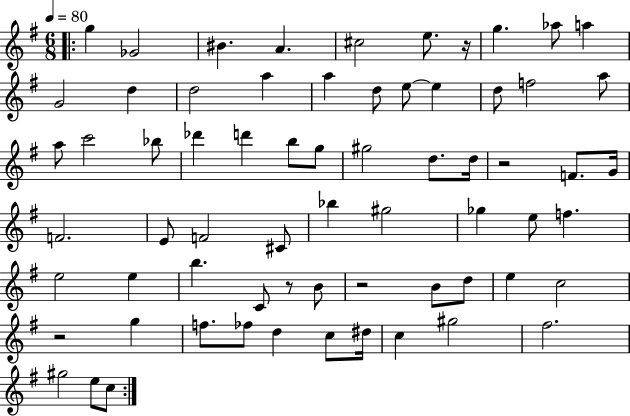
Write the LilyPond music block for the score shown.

{
  \clef treble
  \numericTimeSignature
  \time 6/8
  \key g \major
  \tempo 4 = 80
  \repeat volta 2 { \bar ".|:" g''4 ges'2 | bis'4. a'4. | cis''2 e''8. r16 | g''4. aes''8 a''4 | \break g'2 d''4 | d''2 a''4 | a''4 d''8 e''8~ e''4 | d''8 f''2 a''8 | \break a''8 c'''2 bes''8 | des'''4 d'''4 b''8 g''8 | gis''2 d''8. d''16 | r2 f'8. g'16 | \break f'2. | e'8 f'2 cis'8 | bes''4 gis''2 | ges''4 e''8 f''4. | \break e''2 e''4 | b''4. c'8 r8 b'8 | r2 b'8 d''8 | e''4 c''2 | \break r2 g''4 | f''8. fes''8 d''4 c''8 dis''16 | c''4 gis''2 | fis''2. | \break gis''2 e''8 c''8 | }
}